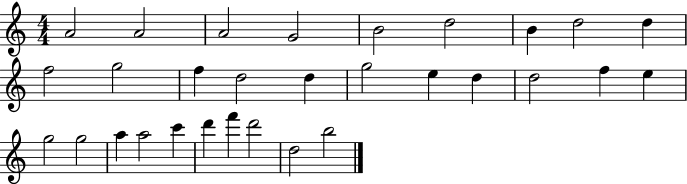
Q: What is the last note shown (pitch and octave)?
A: B5